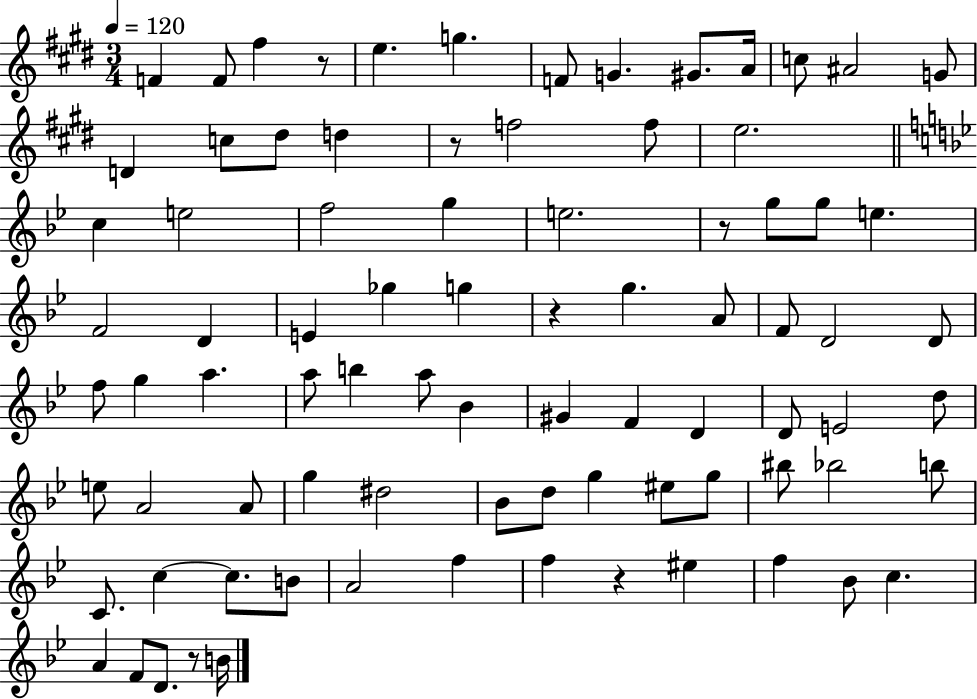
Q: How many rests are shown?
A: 6